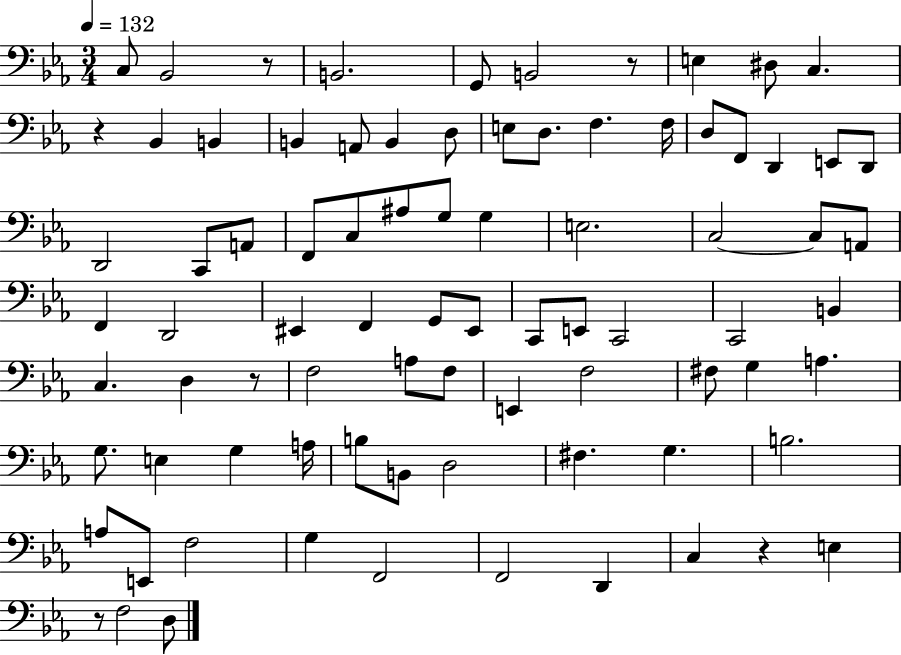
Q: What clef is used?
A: bass